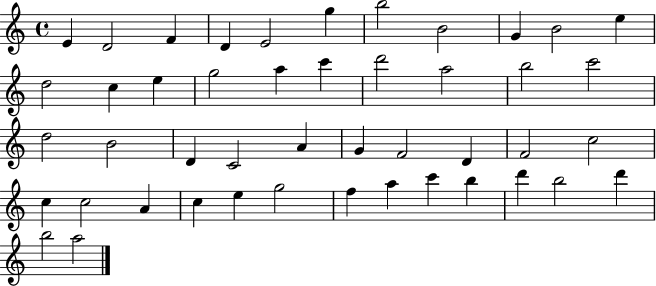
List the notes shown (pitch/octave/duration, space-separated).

E4/q D4/h F4/q D4/q E4/h G5/q B5/h B4/h G4/q B4/h E5/q D5/h C5/q E5/q G5/h A5/q C6/q D6/h A5/h B5/h C6/h D5/h B4/h D4/q C4/h A4/q G4/q F4/h D4/q F4/h C5/h C5/q C5/h A4/q C5/q E5/q G5/h F5/q A5/q C6/q B5/q D6/q B5/h D6/q B5/h A5/h